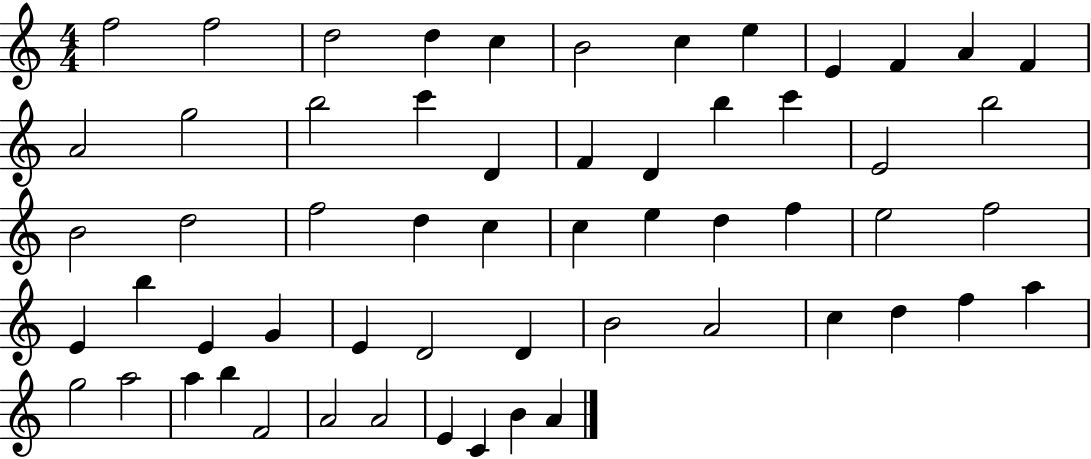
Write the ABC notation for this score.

X:1
T:
M:4/4
L:1/8
K:C
f4 f4 | d4 d2 c2 | B4 c2 e2 | E2 F2 A2 F2 |
A4 g4 | b4 c'2 D2 | F2 D2 b2 c'2 | E4 b4 |
B4 d4 | f4 d2 c2 | c2 e2 d2 f2 | e4 f4 |
E2 b2 E2 G2 | E2 D4 D2 | B4 A4 | c2 d2 f2 a2 |
g4 a4 | a2 b2 F4 | A4 A4 | E2 C2 B2 A2 |]